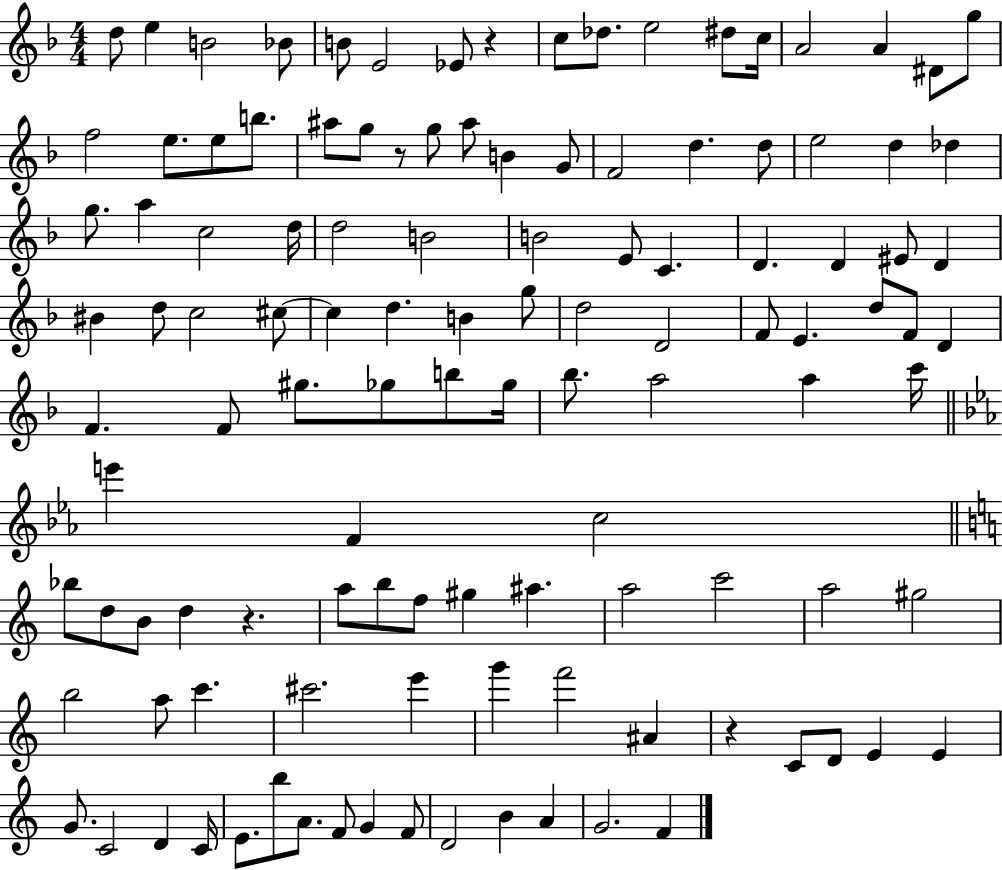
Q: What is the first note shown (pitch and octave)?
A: D5